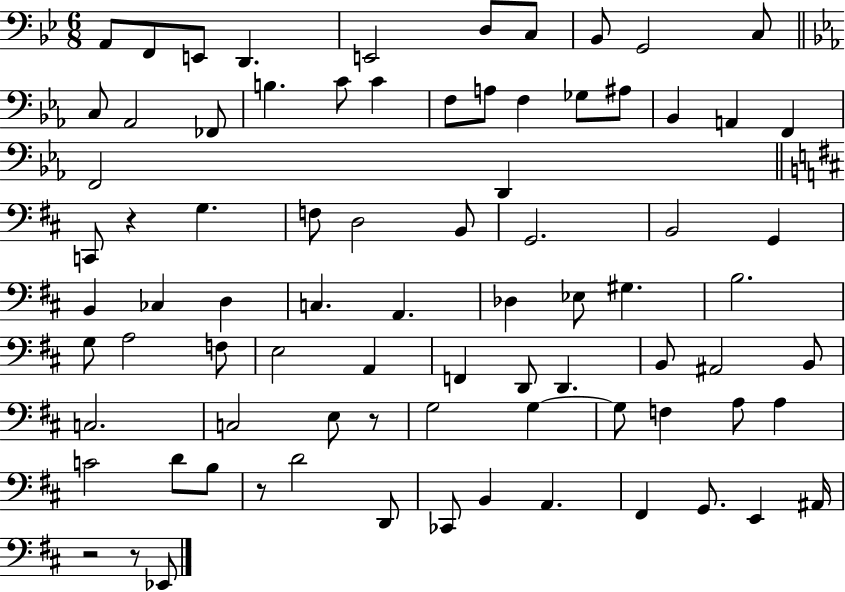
X:1
T:
M:6/8
L:1/8
K:Bb clef=bass
A,, F,, =E,, D,,3 | =E,,4 D, C, | B,, G,,4 C, ||
K:Cm clef=bass
C, A,,4 _F,, | =B,3 C C2 | F, =A, F,2 _G, ^A, | B,,2 =A,,2 F,,2 |
F,,4 D,,2 ||
K:D clef=bass
=C,, z2 G,3 | =F, D,4 B,, | G,,6 | B,,4 G,,2 |
B,,2 _C,2 D,2 | =C,3 A,,3 | _D,2 _E, ^G,3 | B,6 |
G, A,4 =F, | E,4 A,,2 | =F,,2 D,, D,,3 | B,, ^A,,4 B,, |
=C,6 | =C,4 E, z | G,4 G,2- | G, =F,2 A, A,2 |
=C4 D B, | z D4 D,, | _C,, B,,2 A,,3 | F,,2 G,,3/2 E,,2 ^A,,/2 |
z4 z _E,, |]